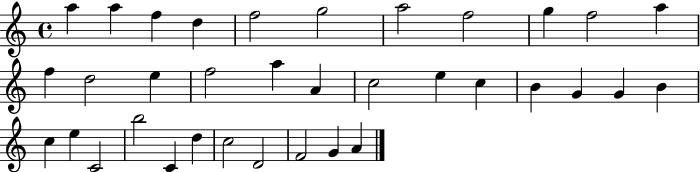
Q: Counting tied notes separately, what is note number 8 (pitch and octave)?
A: F5